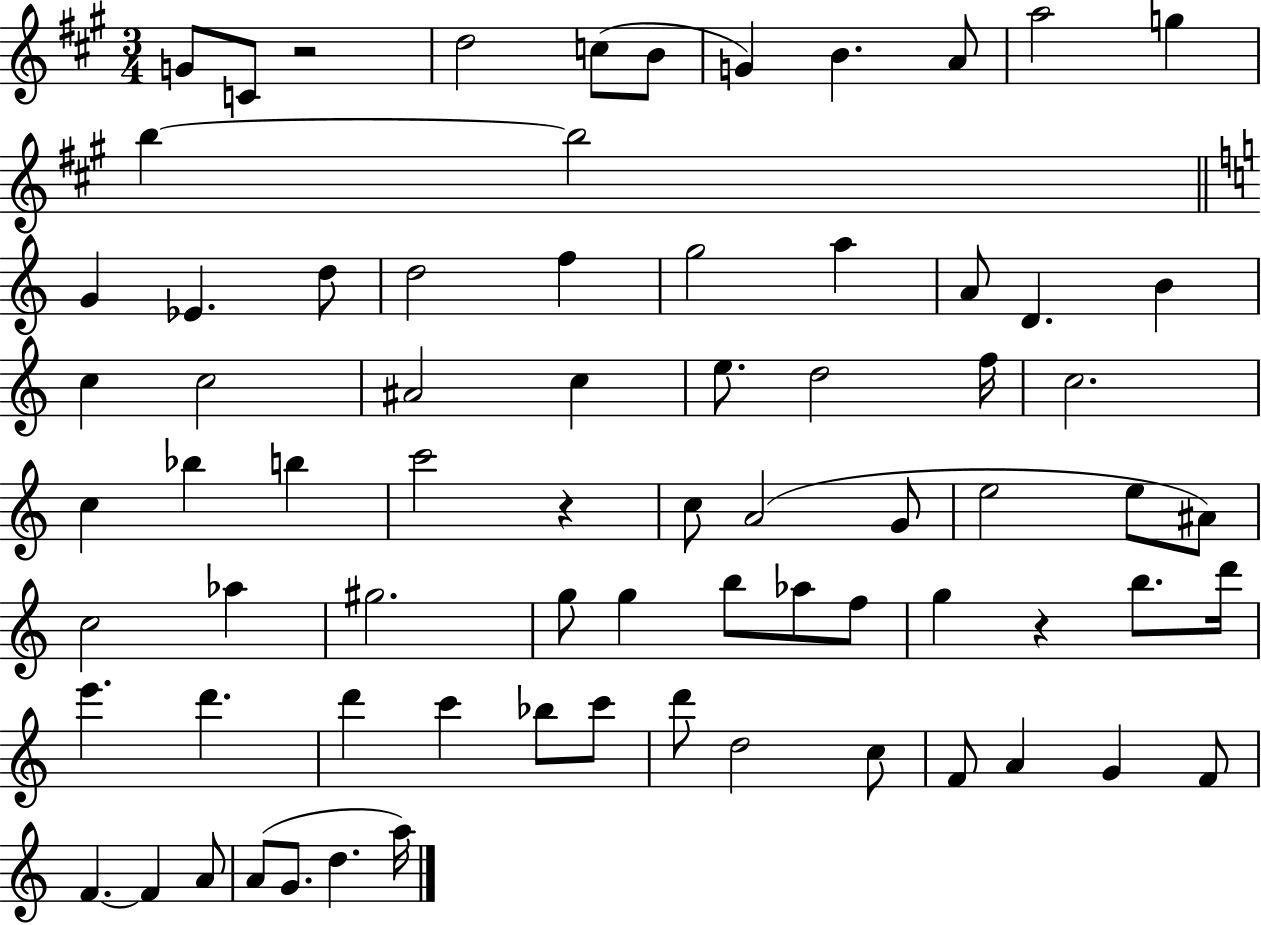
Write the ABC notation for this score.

X:1
T:
M:3/4
L:1/8
K:A
=G =C z4 | d4 (=c B | =G2) B3 A | a4 =g2 |
b2- b4 ||
K:C
G2 _E3 d | d4 f2 | g4 a2 | A D3 B2 |
c2 c4 | ^A4 c2 | e3/2 d4 f/2 | c6 |
c2 _b2 =b2 | c'4 z2 | c (A4 G | e4 e ^A) |
c4 _a2 | ^g6 | g g2 b _a f | g2 z2 b3/2 d'/2 |
e'3 d'3 | d'2 c'2 _b c' | d' d4 c | F A2 G2 F |
F3- F2 A | (A G3/2 d3 a/2) |]